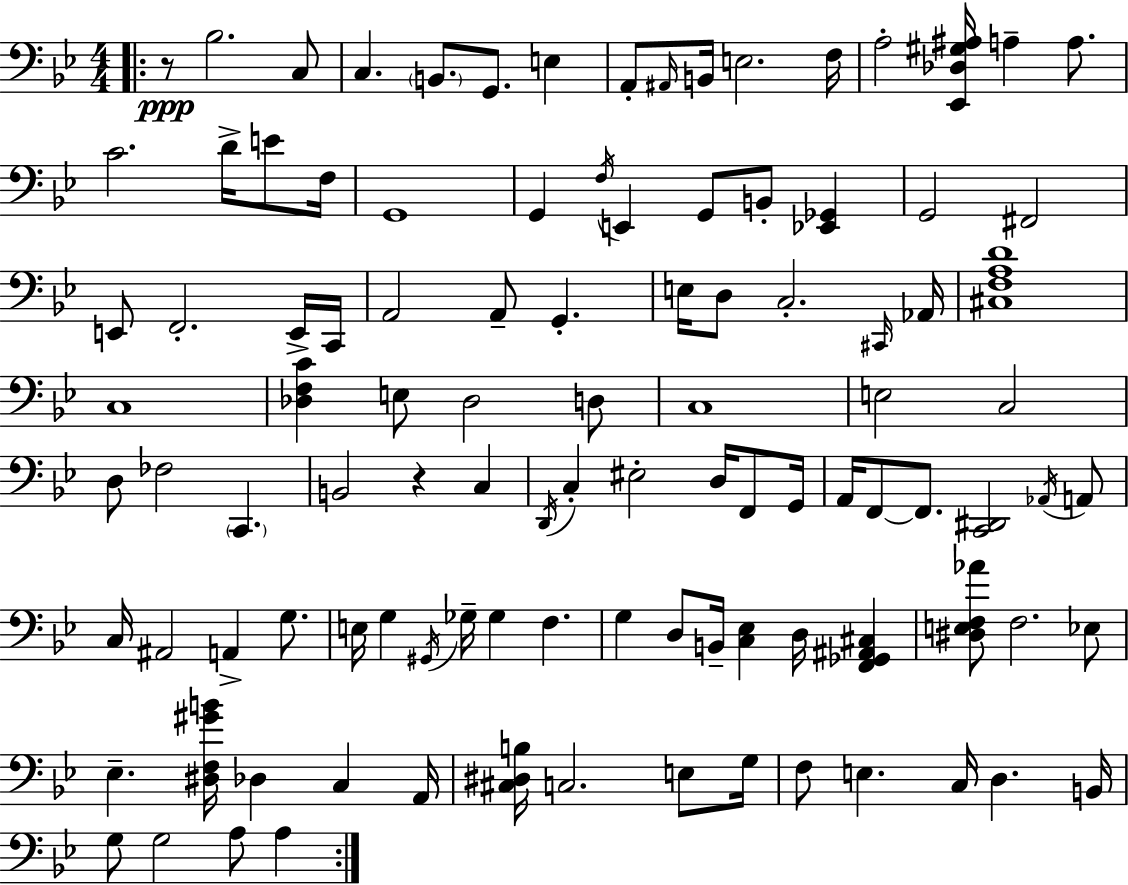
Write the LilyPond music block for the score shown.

{
  \clef bass
  \numericTimeSignature
  \time 4/4
  \key g \minor
  \repeat volta 2 { \bar ".|:" r8\ppp bes2. c8 | c4. \parenthesize b,8. g,8. e4 | a,8-. \grace { ais,16 } b,16 e2. f16 | a2-. <ees, des gis ais>16 a4-- a8. | \break c'2. d'16-> e'8 f16 | g,1 | g,4 \acciaccatura { f16 } e,4 g,8 b,8-. <ees, ges,>4 | g,2 fis,2 | \break e,8 f,2.-. e,16-> c,16 | a,2 a,8-- g,4.-. | e16 d8 c2.-. \grace { cis,16 } aes,16 | <cis f a d'>1 | \break c1 | <des f c'>4 e8 des2 d8 | c1 | e2 c2 | \break d8 fes2 \parenthesize c,4. | b,2 r4 c4 | \acciaccatura { d,16 } c4-. eis2-. d16 f,8 g,16 | a,16 f,8~ f,8. <c, dis,>2 \acciaccatura { aes,16 } a,8 | \break c16 ais,2 a,4-> g8. | e16 g4 \acciaccatura { gis,16 } ges16-- ges4 f4. | g4 d8 b,16-- <c ees>4 d16 <f, ges, ais, cis>4 | <dis e f aes'>8 f2. ees8 | \break ees4.-- <dis f gis' b'>16 des4 c4 a,16 | <cis dis b>16 c2. e8 g16 | f8 e4. c16 d4. b,16 | g8 g2 a8 a4 | \break }
}